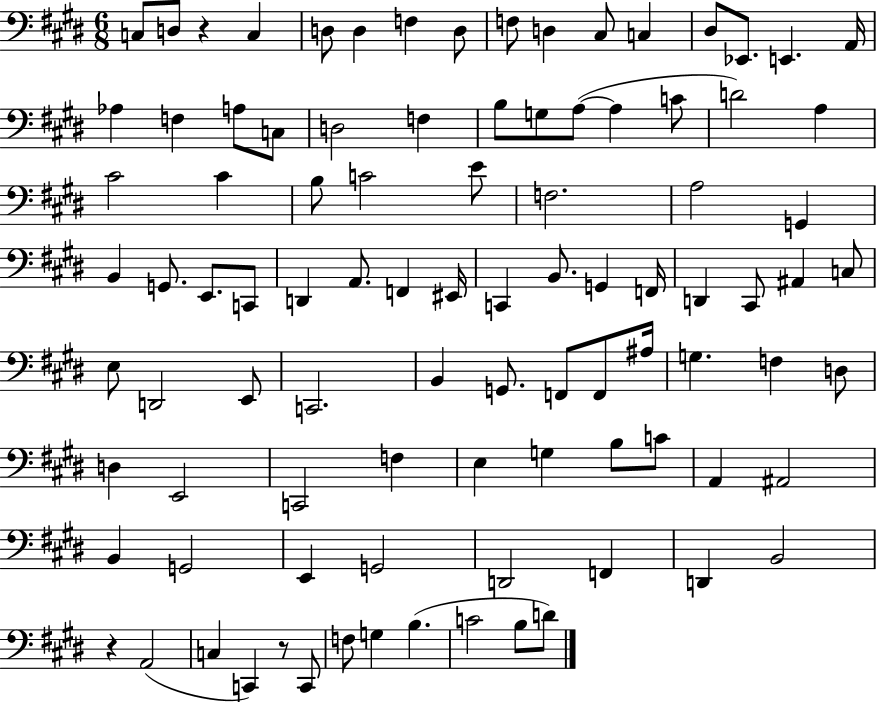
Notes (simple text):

C3/e D3/e R/q C3/q D3/e D3/q F3/q D3/e F3/e D3/q C#3/e C3/q D#3/e Eb2/e. E2/q. A2/s Ab3/q F3/q A3/e C3/e D3/h F3/q B3/e G3/e A3/e A3/q C4/e D4/h A3/q C#4/h C#4/q B3/e C4/h E4/e F3/h. A3/h G2/q B2/q G2/e. E2/e. C2/e D2/q A2/e. F2/q E#2/s C2/q B2/e. G2/q F2/s D2/q C#2/e A#2/q C3/e E3/e D2/h E2/e C2/h. B2/q G2/e. F2/e F2/e A#3/s G3/q. F3/q D3/e D3/q E2/h C2/h F3/q E3/q G3/q B3/e C4/e A2/q A#2/h B2/q G2/h E2/q G2/h D2/h F2/q D2/q B2/h R/q A2/h C3/q C2/q R/e C2/e F3/e G3/q B3/q. C4/h B3/e D4/e